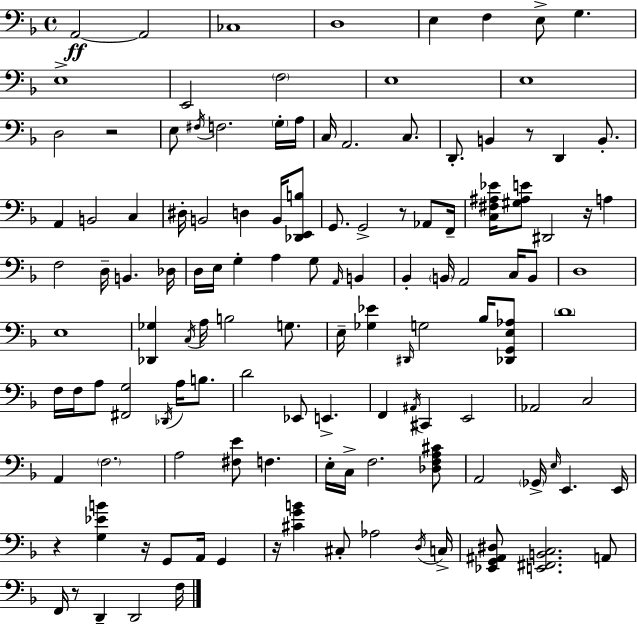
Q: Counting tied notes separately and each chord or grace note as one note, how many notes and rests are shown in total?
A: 126